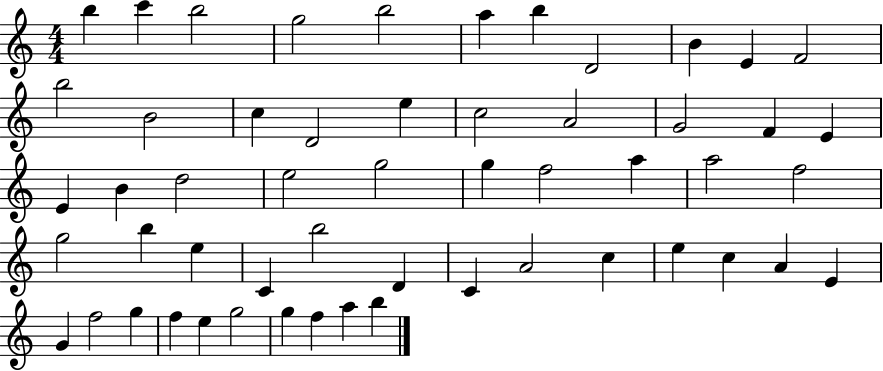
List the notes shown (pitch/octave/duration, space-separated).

B5/q C6/q B5/h G5/h B5/h A5/q B5/q D4/h B4/q E4/q F4/h B5/h B4/h C5/q D4/h E5/q C5/h A4/h G4/h F4/q E4/q E4/q B4/q D5/h E5/h G5/h G5/q F5/h A5/q A5/h F5/h G5/h B5/q E5/q C4/q B5/h D4/q C4/q A4/h C5/q E5/q C5/q A4/q E4/q G4/q F5/h G5/q F5/q E5/q G5/h G5/q F5/q A5/q B5/q